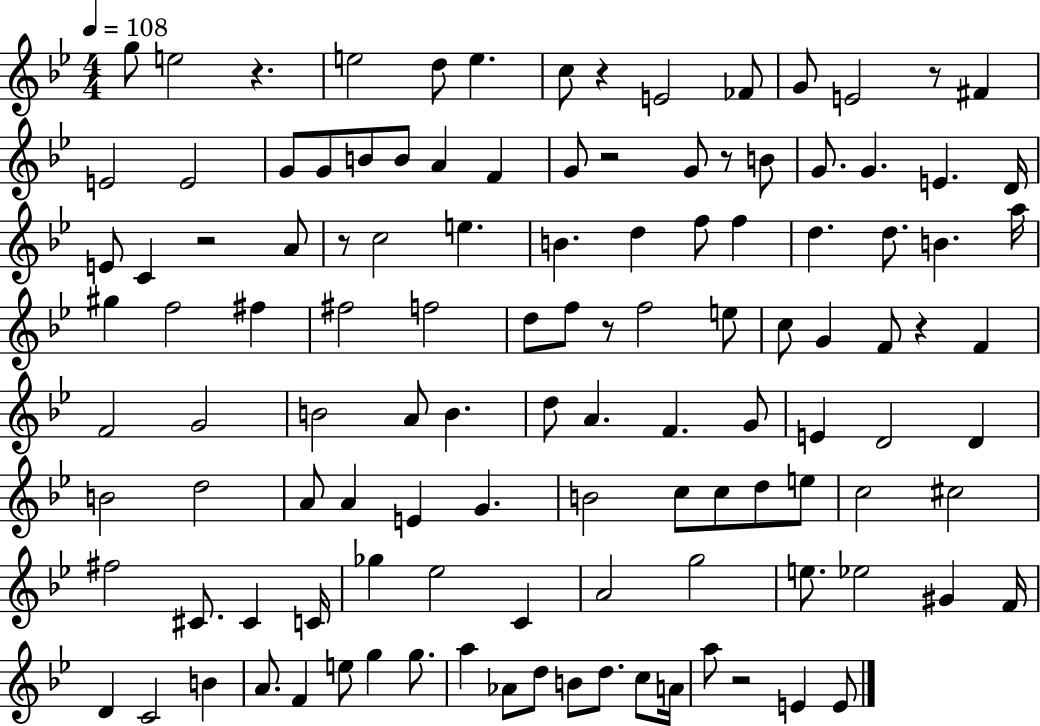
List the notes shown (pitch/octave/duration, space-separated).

G5/e E5/h R/q. E5/h D5/e E5/q. C5/e R/q E4/h Fb4/e G4/e E4/h R/e F#4/q E4/h E4/h G4/e G4/e B4/e B4/e A4/q F4/q G4/e R/h G4/e R/e B4/e G4/e. G4/q. E4/q. D4/s E4/e C4/q R/h A4/e R/e C5/h E5/q. B4/q. D5/q F5/e F5/q D5/q. D5/e. B4/q. A5/s G#5/q F5/h F#5/q F#5/h F5/h D5/e F5/e R/e F5/h E5/e C5/e G4/q F4/e R/q F4/q F4/h G4/h B4/h A4/e B4/q. D5/e A4/q. F4/q. G4/e E4/q D4/h D4/q B4/h D5/h A4/e A4/q E4/q G4/q. B4/h C5/e C5/e D5/e E5/e C5/h C#5/h F#5/h C#4/e. C#4/q C4/s Gb5/q Eb5/h C4/q A4/h G5/h E5/e. Eb5/h G#4/q F4/s D4/q C4/h B4/q A4/e. F4/q E5/e G5/q G5/e. A5/q Ab4/e D5/e B4/e D5/e. C5/e A4/s A5/e R/h E4/q E4/e